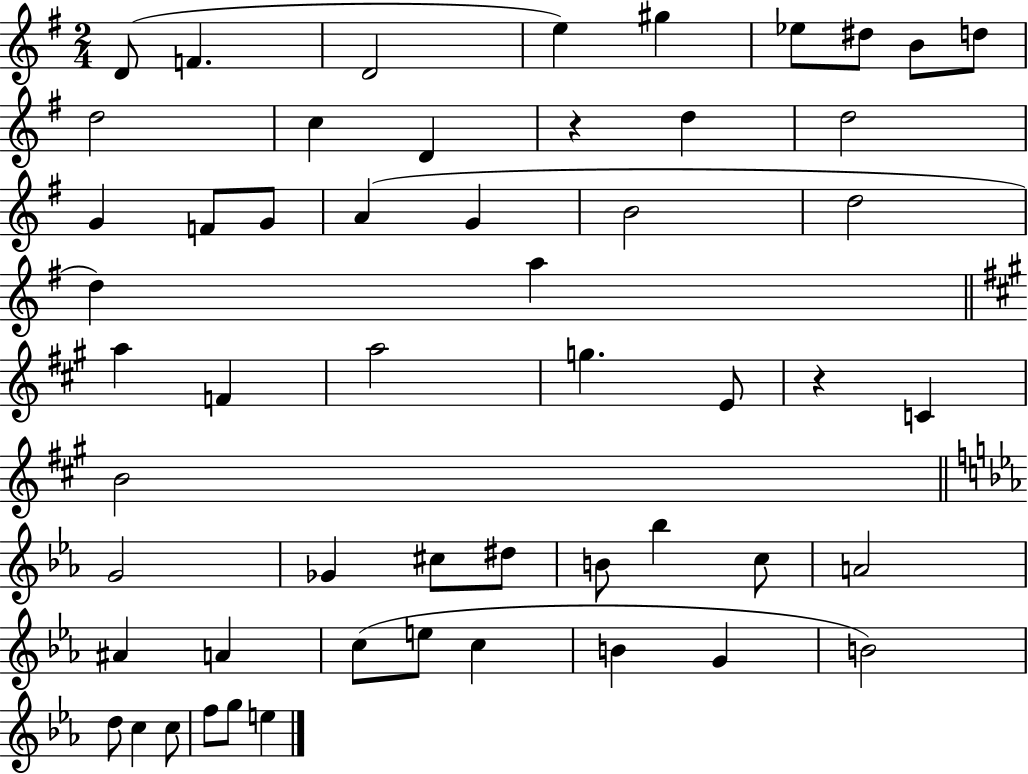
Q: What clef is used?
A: treble